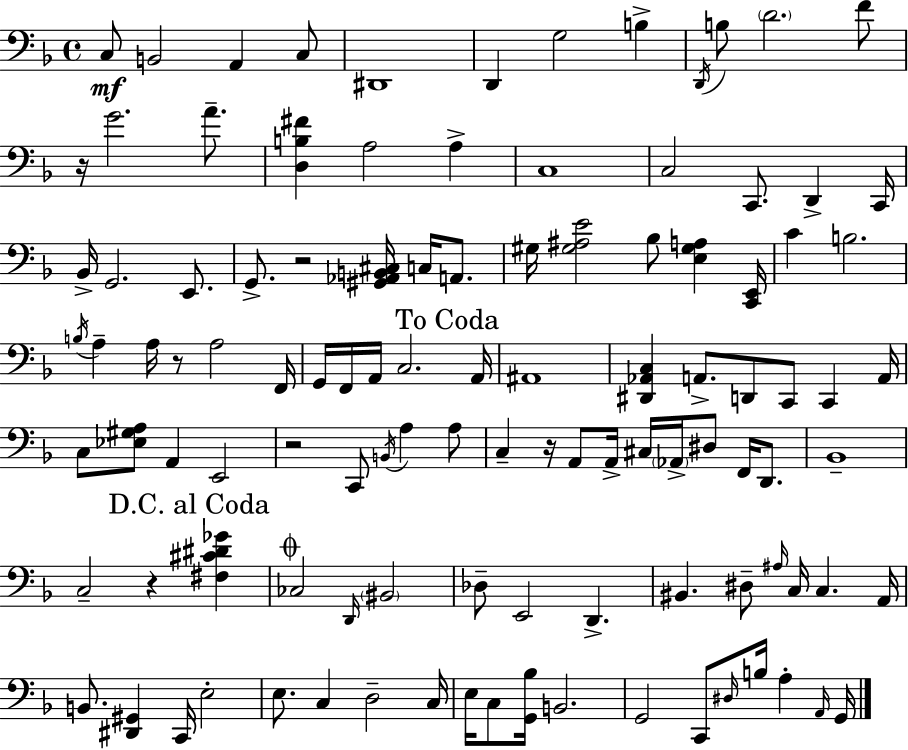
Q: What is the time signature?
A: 4/4